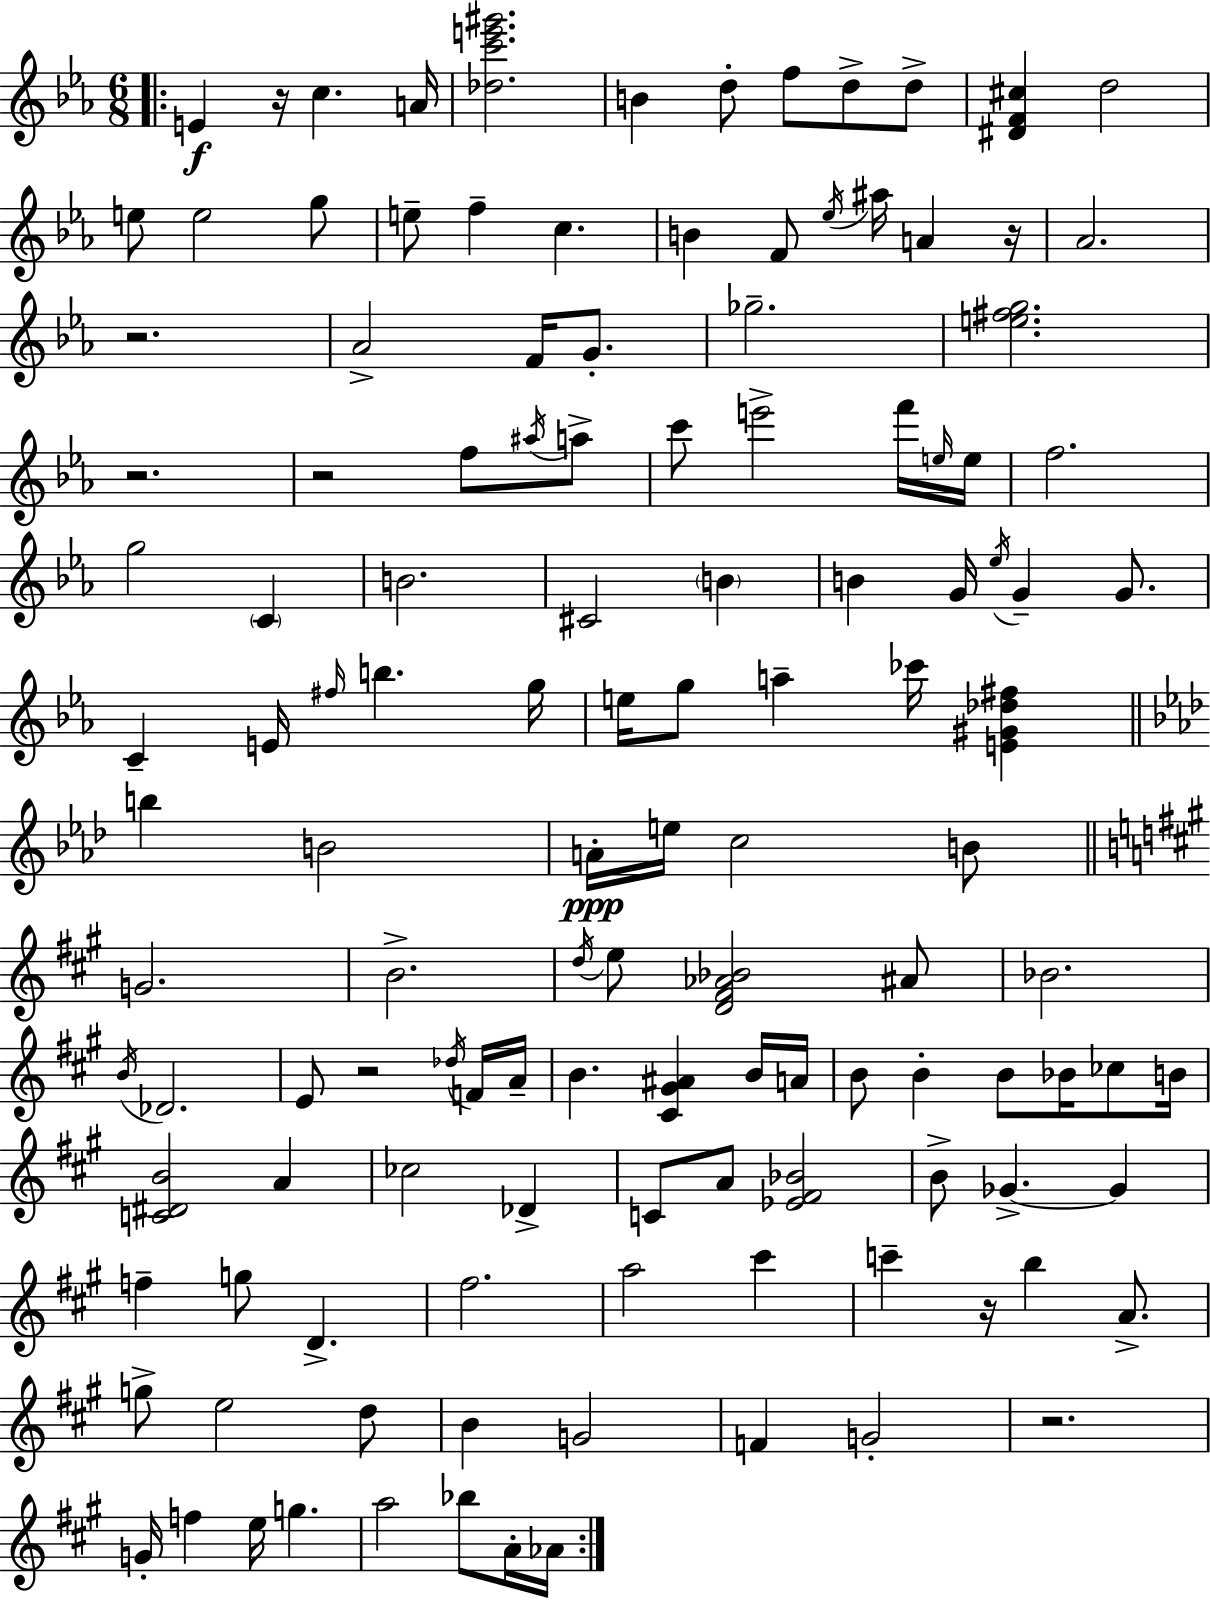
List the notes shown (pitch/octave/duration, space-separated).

E4/q R/s C5/q. A4/s [Db5,C6,E6,G#6]/h. B4/q D5/e F5/e D5/e D5/e [D#4,F4,C#5]/q D5/h E5/e E5/h G5/e E5/e F5/q C5/q. B4/q F4/e {Eb5/s} A#5/s A4/q R/s Ab4/h. R/h. Ab4/h F4/s G4/e. Gb5/h. [E5,F#5,G5]/h. R/h. R/h F5/e {A#5/s} A5/e C6/e E6/h F6/s {E5/s} E5/s F5/h. G5/h C4/q B4/h. C#4/h B4/q B4/q G4/s {Eb5/s} G4/q G4/e. C4/q E4/s {F#5/s} B5/q. G5/s E5/s G5/e A5/q Cb6/s [E4,G#4,Db5,F#5]/q B5/q B4/h A4/s E5/s C5/h B4/e G4/h. B4/h. {D5/s} E5/e [D4,F#4,Ab4,Bb4]/h A#4/e Bb4/h. {B4/s} Db4/h. E4/e R/h {Db5/s} F4/s A4/s B4/q. [C#4,G#4,A#4]/q B4/s A4/s B4/e B4/q B4/e Bb4/s Cb5/e B4/s [C4,D#4,B4]/h A4/q Cb5/h Db4/q C4/e A4/e [Eb4,F#4,Bb4]/h B4/e Gb4/q. Gb4/q F5/q G5/e D4/q. F#5/h. A5/h C#6/q C6/q R/s B5/q A4/e. G5/e E5/h D5/e B4/q G4/h F4/q G4/h R/h. G4/s F5/q E5/s G5/q. A5/h Bb5/e A4/s Ab4/s